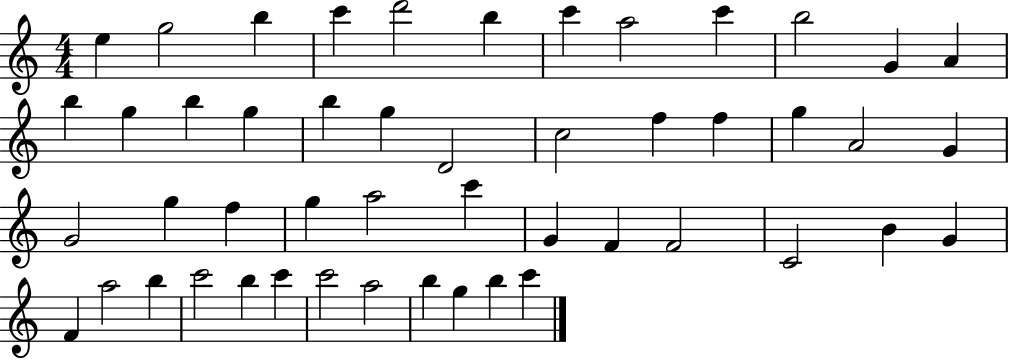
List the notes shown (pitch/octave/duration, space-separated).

E5/q G5/h B5/q C6/q D6/h B5/q C6/q A5/h C6/q B5/h G4/q A4/q B5/q G5/q B5/q G5/q B5/q G5/q D4/h C5/h F5/q F5/q G5/q A4/h G4/q G4/h G5/q F5/q G5/q A5/h C6/q G4/q F4/q F4/h C4/h B4/q G4/q F4/q A5/h B5/q C6/h B5/q C6/q C6/h A5/h B5/q G5/q B5/q C6/q